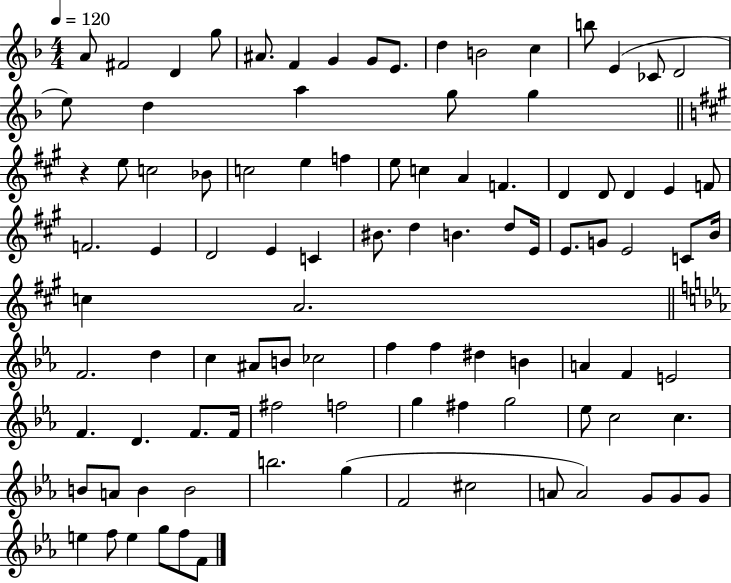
X:1
T:
M:4/4
L:1/8
Q:1/4=120
K:F
A ^F4 D2 g | ^A3/2 F2 G2 G E3/2 | d2 =B4 c2 | =b (E2 _C D4 |
e) d2 a2 g g2 ||
K:A
z2 e =c4 _B | =c4 e2 =f2 | e =c2 A2 =F3 | D2 D D2 E2 =F |
=F6 E2 | D4 E2 =C2 | ^B3/2 d2 =B3 d E/2 | E3/2 =G E4 =C B/2 |
=c2 A6 ||
K:Eb
F6 d2 | c2 ^A =B _c4 | f2 f2 ^d2 =B2 | =A2 F2 =E4 |
F3 D3 F3/2 F/2 | ^f4 =f4 | g2 ^f2 g4 | e c4 c3 |
=B =A =B2 =B4 | =b6 (g2 | F4 ^c4 | =A =A4) G G G |
=e2 f =e2 g f F |]